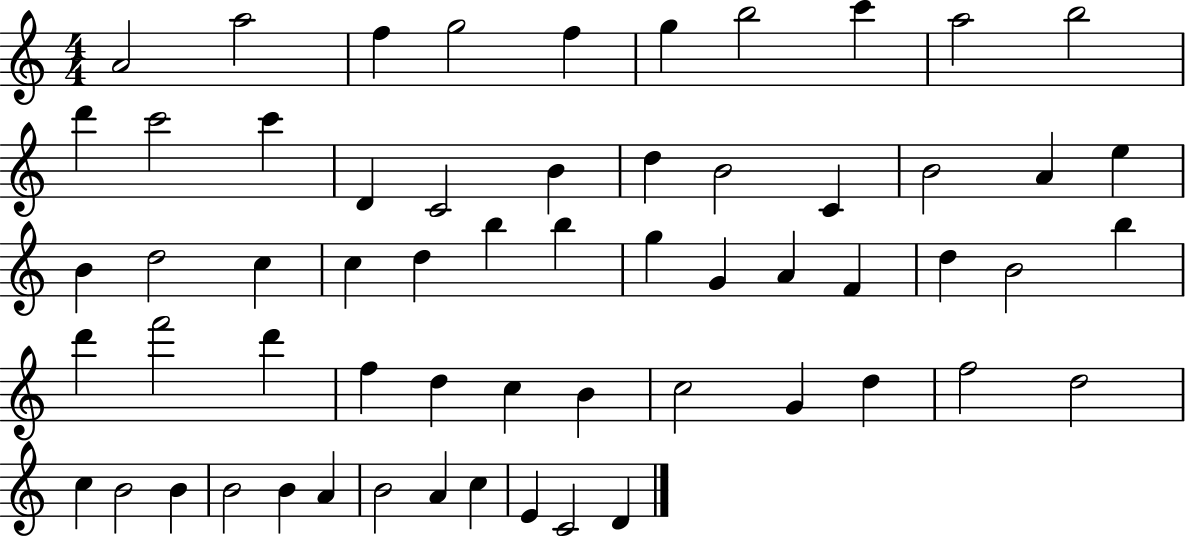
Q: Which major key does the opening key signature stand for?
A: C major